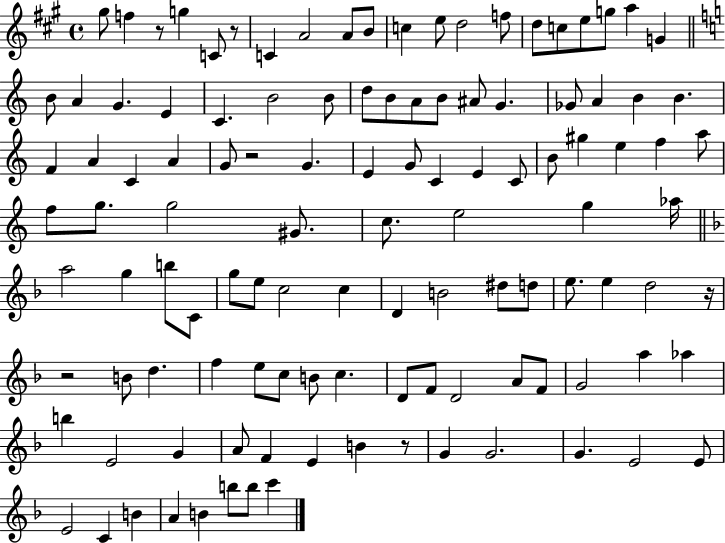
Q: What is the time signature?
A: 4/4